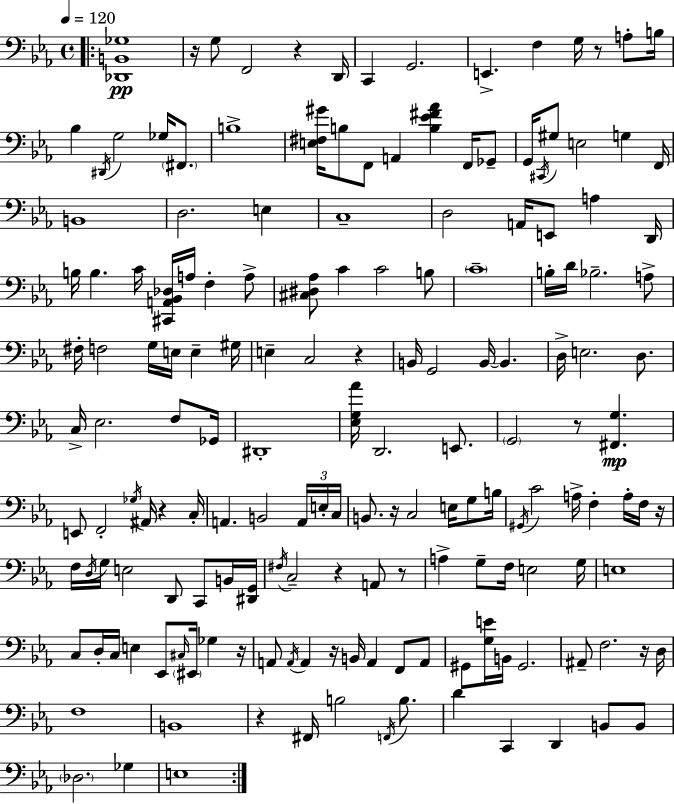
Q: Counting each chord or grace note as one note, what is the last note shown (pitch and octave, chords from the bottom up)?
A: E3